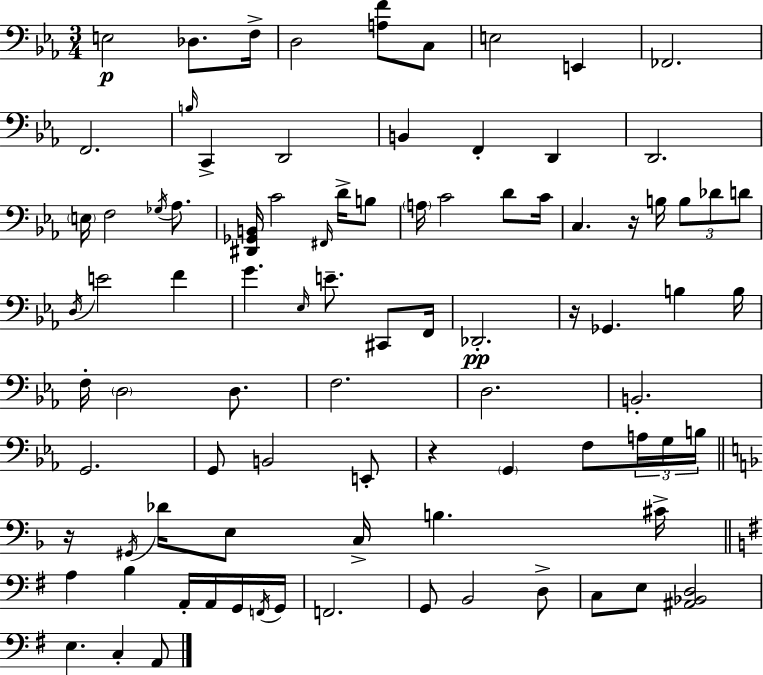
{
  \clef bass
  \numericTimeSignature
  \time 3/4
  \key ees \major
  e2\p des8. f16-> | d2 <a f'>8 c8 | e2 e,4 | fes,2. | \break f,2. | \grace { b16 } c,4-> d,2 | b,4 f,4-. d,4 | d,2. | \break \parenthesize e16 f2 \acciaccatura { ges16 } aes8. | <dis, ges, b,>16 c'2 \grace { fis,16 } d'16-> b8 | \parenthesize a16 c'2 d'8 c'16 | c4. r16 b16 \tuplet 3/2 { b8 des'8 d'8 } | \break \acciaccatura { d16 } e'2 f'4 | g'4. \grace { ees16 } e'8.-- cis,8 f,16 | des,2.-.\pp | r16 ges,4. b4 b16 | \break f16-. \parenthesize d2 d8. | f2. | d2. | b,2.-. | \break g,2. | g,8 b,2 e,8-. | r4 \parenthesize g,4 f8 \tuplet 3/2 { a16 g16 b16 } | \bar "||" \break \key f \major r16 \acciaccatura { gis,16 } des'16 e8 c16-> b4. cis'16-> | \bar "||" \break \key e \minor a4 b4 a,16-. a,16 g,16 \acciaccatura { f,16 } g,16 | f,2. | g,8 b,2 d8-> | c8 e8 <ais, bes, d>2 | \break e4. c4-. a,8 | \bar "|."
}